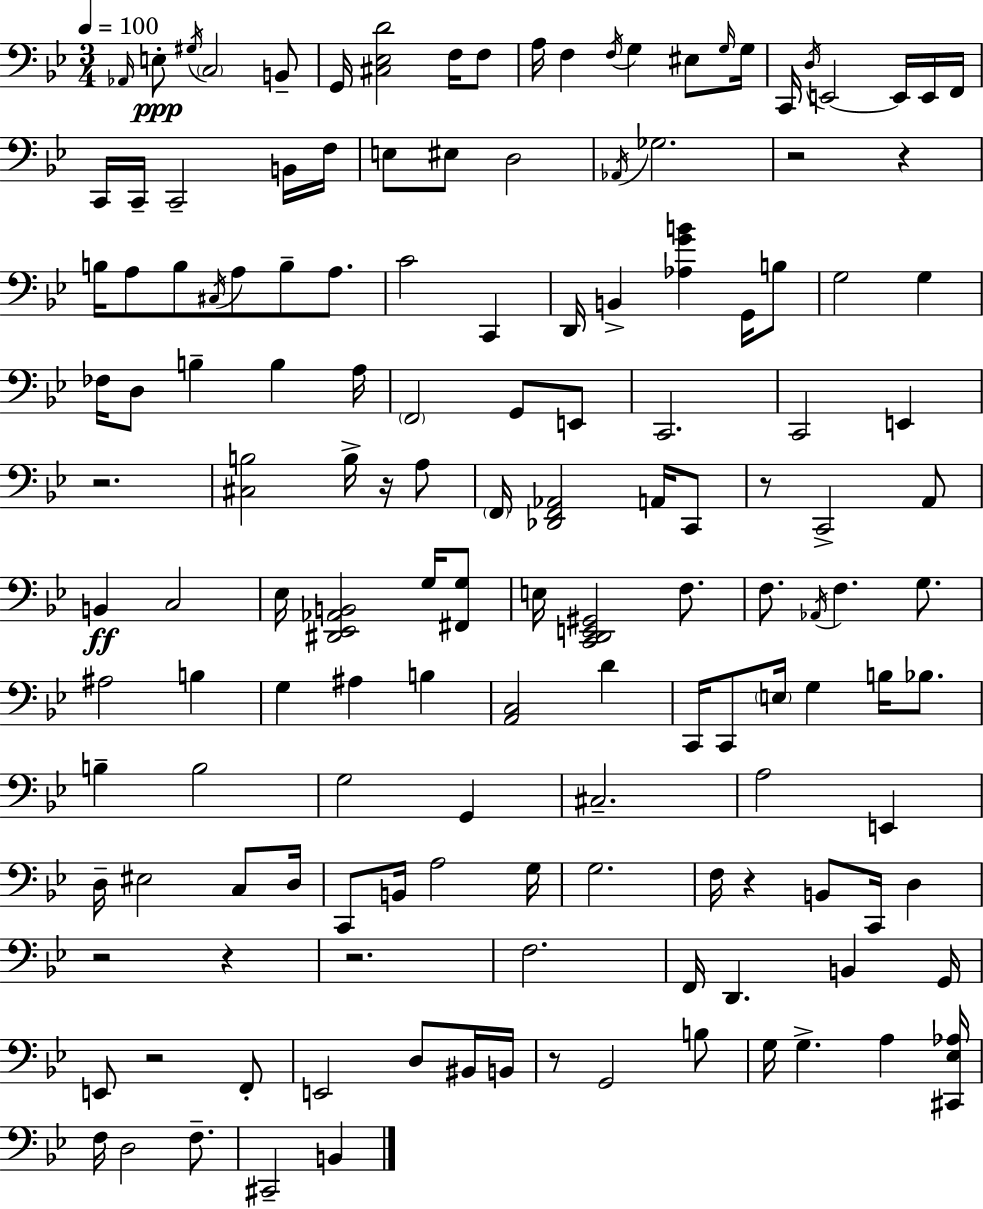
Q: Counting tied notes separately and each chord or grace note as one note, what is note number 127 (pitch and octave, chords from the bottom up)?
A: B3